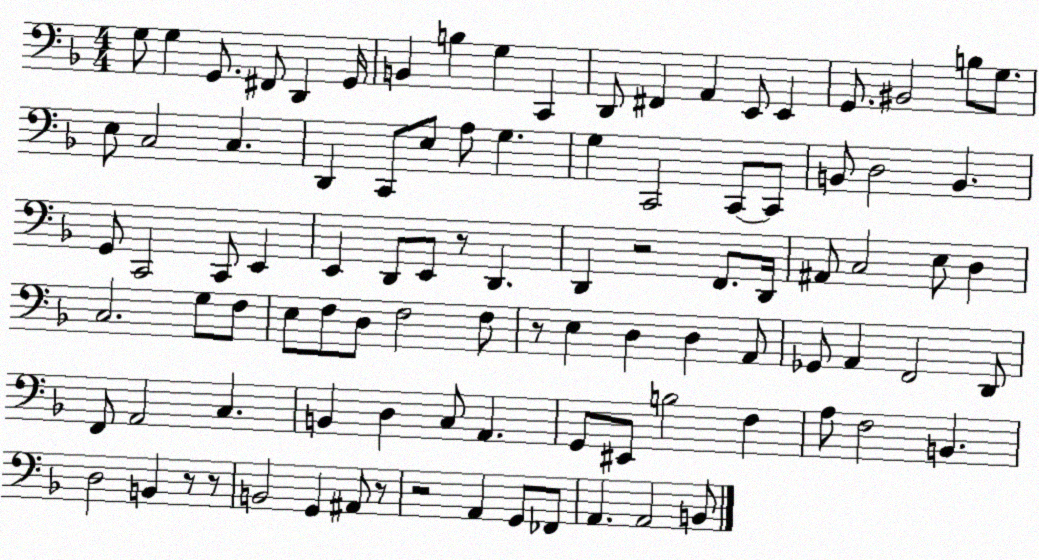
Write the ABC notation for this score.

X:1
T:
M:4/4
L:1/8
K:F clef=bass
G, G,2 G,,3/2 ^F,, D,,2 G,,/2 | =B,,2 =B,2 G,2 C,,2 | D,, ^F,,2 A,,2 E,, E,,2 | G,,3/2 ^B,,4 =B, G,3/2 |
E, C,4 C,3 | D,,2 C,, E, A, G,3 | G,2 C,,4 C,,- C,, | =B,, D,4 =B,,3 |
G,, C,,4 C,, E,,2 | E,,2 D,, E,, z D,,3 | D,,2 z4 F,,3/2 D,,/2 | ^A,, C,4 E, D,2 |
C,6 G, F, | E, F, D, F,4 F, | z E,2 D,2 D,2 A,, | _G,, A,,2 F,,4 D,, |
F,, A,,4 C,3 | =B,,2 D,2 C, A,,3 | G,, ^E,, =B,4 F,2 | A, F,4 =B,,3 |
D,4 =B,,2 z z | =B,,4 G,,2 ^A,, z | z4 A,,2 G,, _F,, | A,,3 A,,4 =B,, |]